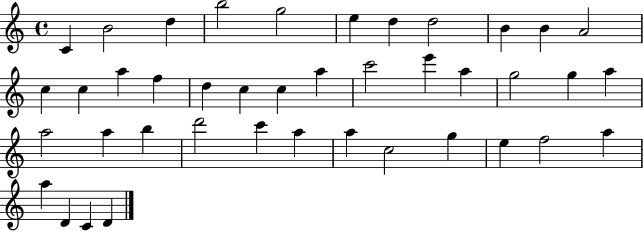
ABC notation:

X:1
T:
M:C
L:1/8
K:C
C2 B4 d2 | b4 g4 | e2 d2 d4 | B2 B2 A4 |
c2 c2 a2 f2 | d2 c2 c2 a2 | c'4 e'2 a2 | g4 g2 a2 |
a4 a2 b2 | d'4 c'2 a2 | a2 c4 g2 | e2 f4 a2 |
a2 D2 C2 D2 |]